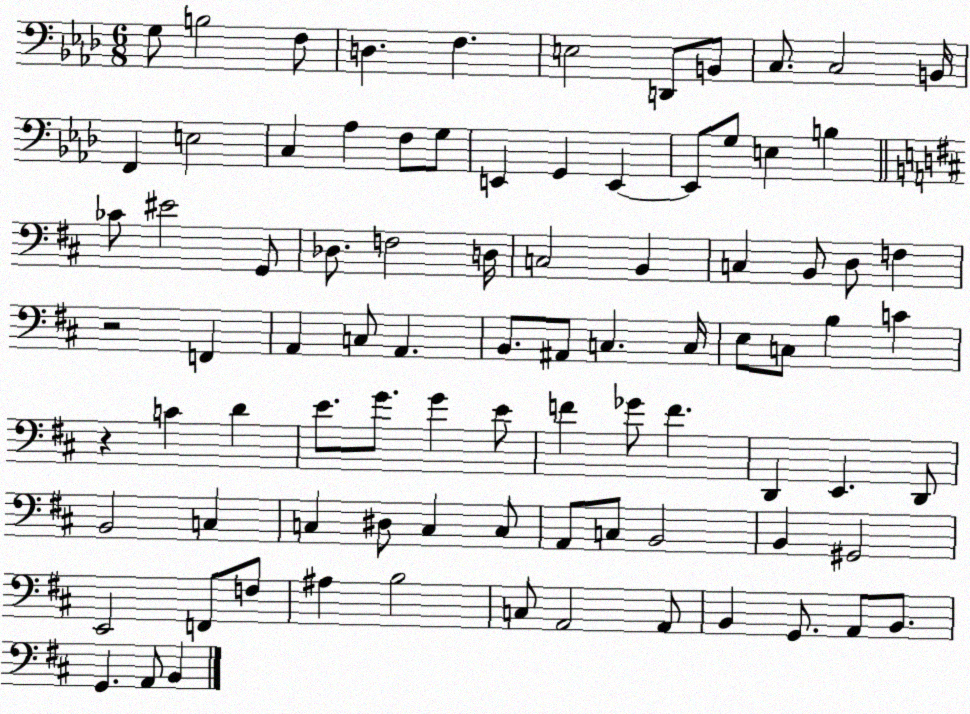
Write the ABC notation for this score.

X:1
T:
M:6/8
L:1/8
K:Ab clef=bass
G, =B,4 F, | =D,3 F,3 | =E,4 =D,, =B,, | C,3/2 C,4 =B,,/2 |
F,,2 =E,4 | C,2 A,2 F, G, | =E,,2 G,,2 =E,,2- | =E,, G, =E,2 =B,2 ||
K:D clef=bass
_C ^E4 G,, | _D,3/2 =F,4 =D,/2 | =C,4 B,,2 | =C,2 B,, D, =F,2 |
z4 =F,,2 | A,,2 =C, A,,3 | B,,3/2 ^A,, =C,3 =C,/2 | E, =C, B,2 =C2 |
z2 =C2 D2 | E3/2 G3/2 G2 E | =F2 _G =F3 | D,,2 E,,3 D,, |
B,,4 =C,2 | =C,2 ^D, =C,2 =C, | A,, =C, B,,4 | B,,2 ^G,,4 |
E,,4 =F,, =F, | ^A,2 B,4 | =C, A,,4 A,, | B,,2 G,,3/2 A,, B,,3/2 |
G,,3 A,, B,,2 |]